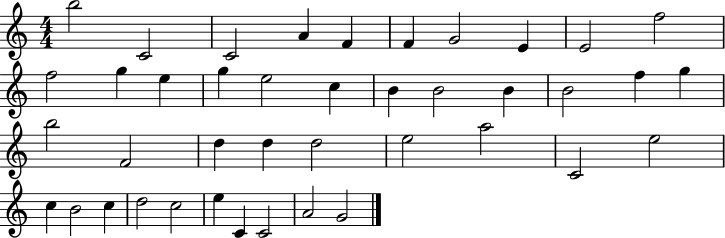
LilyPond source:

{
  \clef treble
  \numericTimeSignature
  \time 4/4
  \key c \major
  b''2 c'2 | c'2 a'4 f'4 | f'4 g'2 e'4 | e'2 f''2 | \break f''2 g''4 e''4 | g''4 e''2 c''4 | b'4 b'2 b'4 | b'2 f''4 g''4 | \break b''2 f'2 | d''4 d''4 d''2 | e''2 a''2 | c'2 e''2 | \break c''4 b'2 c''4 | d''2 c''2 | e''4 c'4 c'2 | a'2 g'2 | \break \bar "|."
}